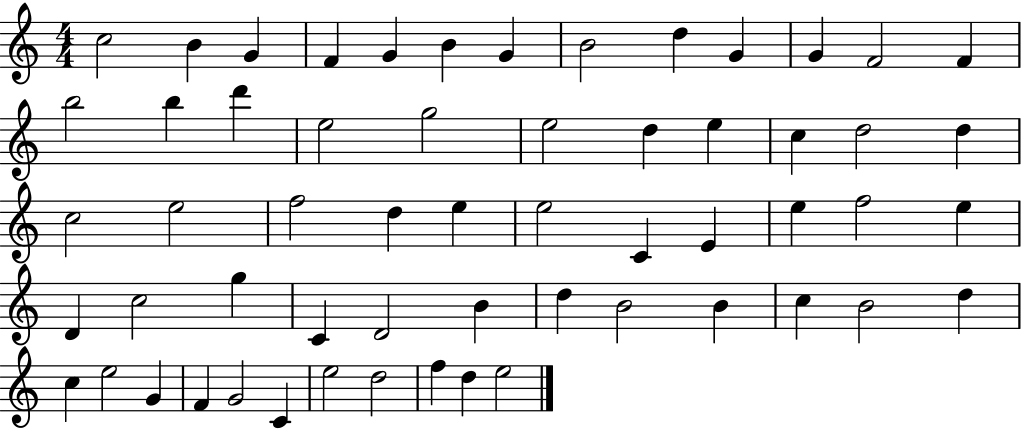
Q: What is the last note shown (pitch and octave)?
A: E5